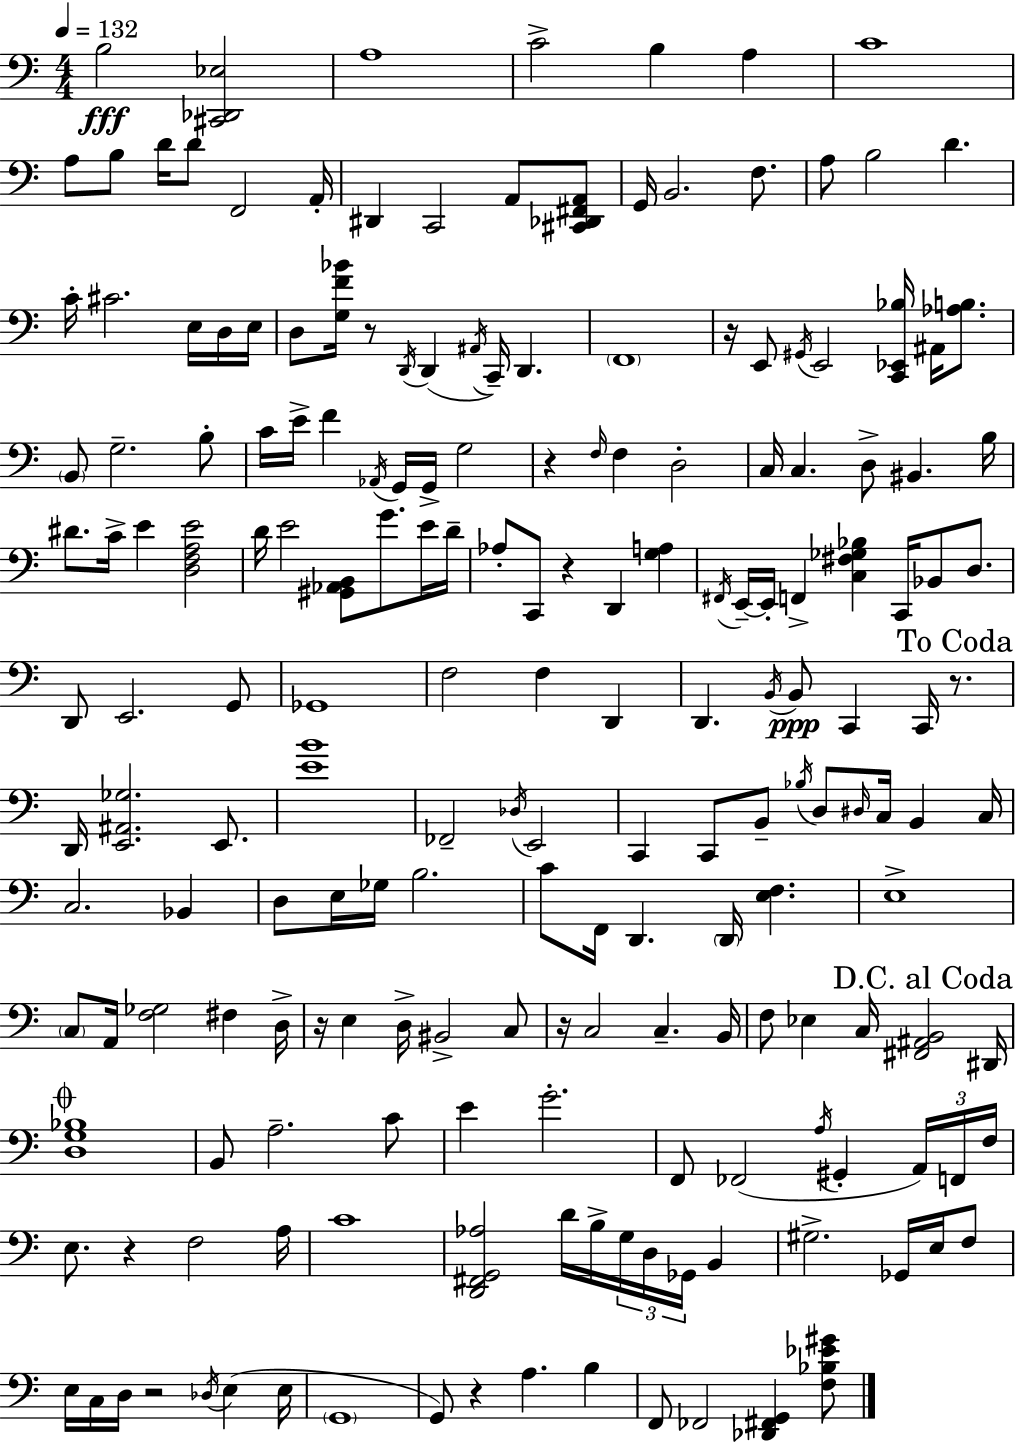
{
  \clef bass
  \numericTimeSignature
  \time 4/4
  \key a \minor
  \tempo 4 = 132
  b2\fff <cis, des, ees>2 | a1 | c'2-> b4 a4 | c'1 | \break a8 b8 d'16 d'8 f,2 a,16-. | dis,4 c,2 a,8 <cis, des, fis, a,>8 | g,16 b,2. f8. | a8 b2 d'4. | \break c'16-. cis'2. e16 d16 e16 | d8 <g f' bes'>16 r8 \acciaccatura { d,16 }( d,4 \acciaccatura { ais,16 } c,16--) d,4. | \parenthesize f,1 | r16 e,8 \acciaccatura { gis,16 } e,2 <c, ees, bes>16 ais,16 <aes b>8. | \break \parenthesize b,8 g2.-- b8-. | c'16 e'16-> f'4 \acciaccatura { aes,16 } g,16 g,16-> g2 | r4 \grace { f16 } f4 d2-. | c16 c4. d8-> bis,4. b16 | \break dis'8. c'16-> e'4 <d f a e'>2 | d'16 e'2 <gis, aes, b,>8 g'8. e'16 d'16-- | aes8-. c,8 r4 d,4 <g a>4 | \acciaccatura { fis,16 } e,16--~ e,16-. f,4-> <c fis ges bes>4 c,16 bes,8 d8. | \break d,8 e,2. g,8 | ges,1 | f2 f4 d,4 | d,4. \acciaccatura { b,16 } b,8\ppp c,4 c,16 r8. | \break \once \override Score.RehearsalMark.break-visibility = #begin-of-line-invisible \once \override Score.RehearsalMark.self-alignment-X = #RIGHT \mark "To Coda" d,16 <e, ais, ges>2. e,8. | <e' b'>1 | fes,2-- \acciaccatura { des16 } e,2 | c,4 c,8 b,8-- \acciaccatura { bes16 } d8 \grace { dis16 } c16 b,4 c16 | \break c2. bes,4 | d8 e16 ges16 b2. | c'8 f,16 d,4. \parenthesize d,16 <e f>4. | e1-> | \break \parenthesize c8 a,16 <f ges>2 fis4 d16-> | r16 e4 d16-> bis,2-> c8 | r16 c2 c4.-- b,16 | f8 ees4 c16 <fis, ais, b,>2 dis,16 | \break \once \override Score.RehearsalMark.break-visibility = #begin-of-line-invisible \once \override Score.RehearsalMark.self-alignment-X = #RIGHT \mark "D.C. al Coda" <>^\markup { \musicglyph "scripts.coda" } <d g bes>1 | b,8 a2.-- c'8 | e'4 g'2.-. | f,8 fes,2( \acciaccatura { a16 } gis,4-. \tuplet 3/2 { a,16) f,16 f16 } | \break e8. r4 f2 a16 | c'1 | <d, fis, g, aes>2 d'16 b16-> \tuplet 3/2 { g16 d16 ges,16 } b,4 | gis2.-> ges,16 e16 f8 | \break e16 c16 d16 r2 \acciaccatura { des16 }( e4 e16 | \parenthesize g,1 | g,8) r4 a4. b4 | f,8 fes,2 <des, fis, g,>4 <f bes ees' gis'>8 | \break \bar "|."
}